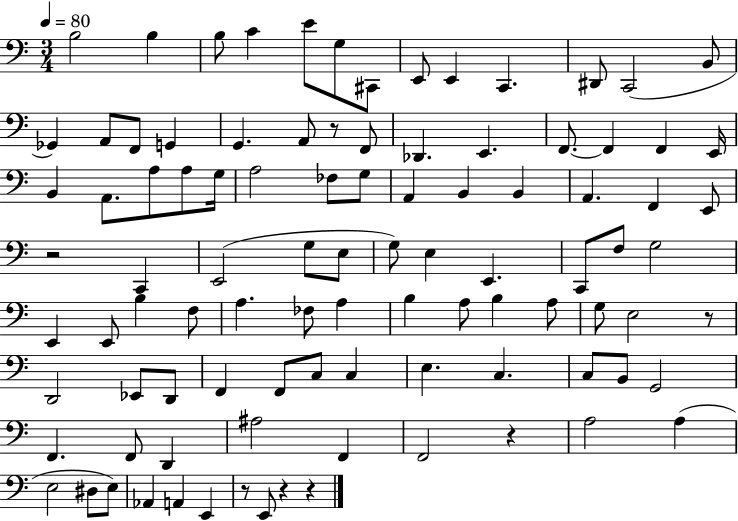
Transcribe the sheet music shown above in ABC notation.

X:1
T:
M:3/4
L:1/8
Q:1/4=80
K:C clef=bass
B,4 B,2 | B, C2 E G, ^C,, | E,, E,,2 C,,3 | ^D,, (C,,4 B,, |
_G,,2) A,, F,, =G,,2 | G,,3 A,, z F,, | _D,,3 E,,3 | F,,3/2- F,,2 F,,2 E,,/2 |
B,,2 A,,3/2 A, A, G,/2 | A,4 _F, G, | A,,2 B,,2 B,,2 | A,,3 F,,2 E,, |
z4 C,,2 | (E,,4 G, E, | G,) E,2 E,,3 | C,, F, G,4 |
E,,2 E,, B,2 F, | A,3 _F, A,2 | B,2 A, B,2 A, | G, E,4 z |
D,,4 _E,, D,, | F,,2 F,, C, C,2 | E,3 C,3 | C, B,, G,,4 |
F,,3 F,, D,,2 | ^A,4 F,,2 | F,,4 z2 | A,4 (A,2 |
E,4 ^D, E,) | _A,,2 =A,,2 E,,2 | z E,, z2 z2 |]